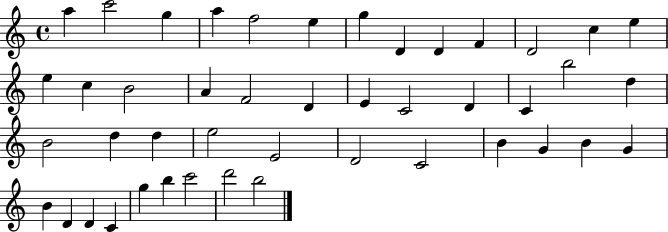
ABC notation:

X:1
T:
M:C
L:1/8
K:C
a2 c'4 g2 | a2 f4 e2 | g2 D2 D2 F2 | D4 c2 e2 |
e2 c2 B4 | A2 F4 D2 | E2 C4 D2 | C2 b4 d2 |
B4 d2 d2 | e4 E4 | D4 C4 | B2 G2 B2 G2 |
B2 D2 D2 C2 | g2 b2 c'4 | d'4 b4 |]